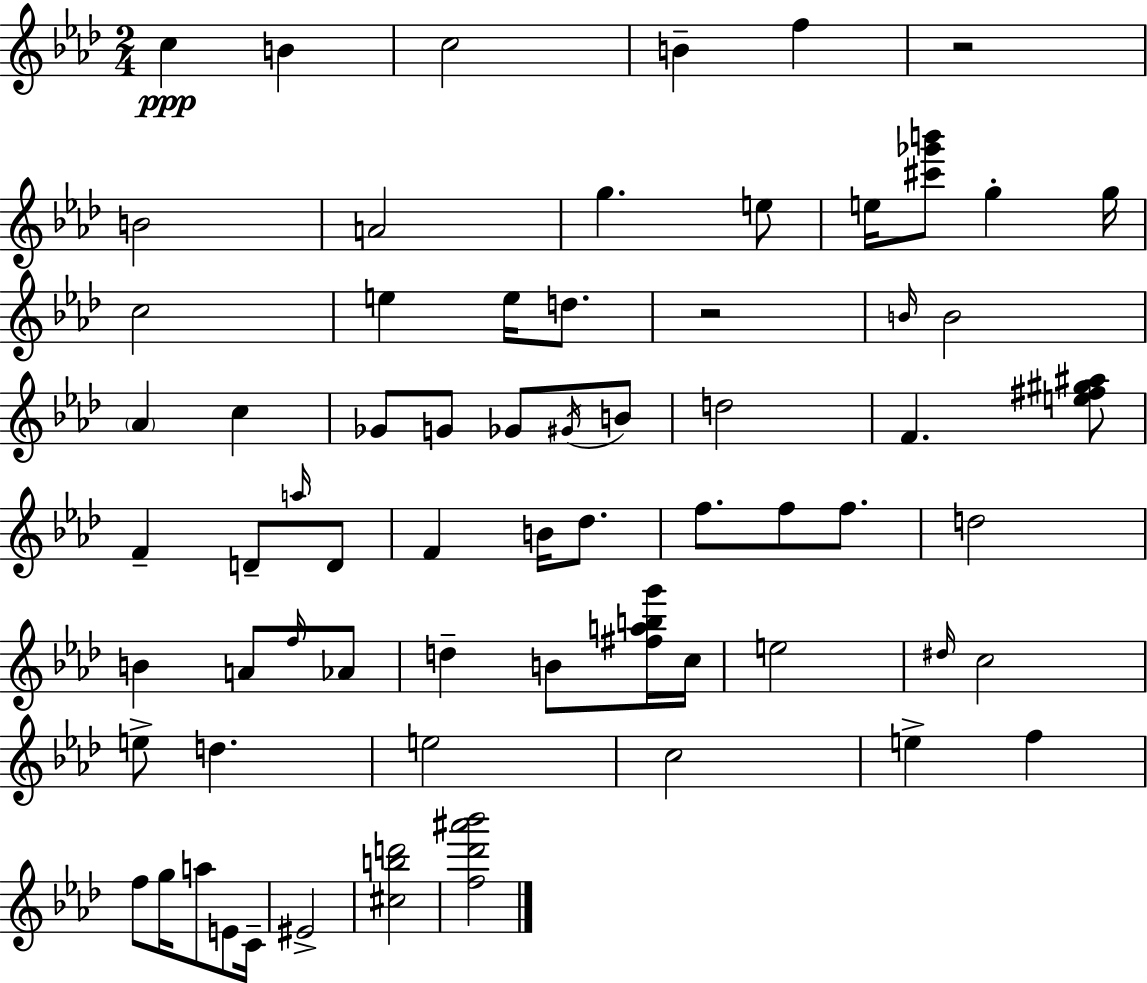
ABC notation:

X:1
T:
M:2/4
L:1/8
K:Ab
!ppp!c2 =B2 | c4 | !tenuto!=B2 f2 | z4 |
=B4 | =A4 | g3 =e | =e/2 [^c'_g'=b'] .=g2 =g/2 |
c4 | =e2 =e/2 =d3/2 | z4 | {=B/2} =B4 |
A2 c2 | _G =G _G {/^G/2} =B | =d4 | F3 [=e^f^g^a] |
!tenuto!F2 !tenuto!=D {=a/2} =D | F2 =B/2 d3/2 | f3/2 f f3/2 | =d4 |
=B2 =A {f/2} _A | !tenuto!=d2 =B [^f=a=bg']/2 c/2 | =e4 | {^d/2} c4 |
!accent!=e =d3 | =e4 | c4 | !accent!=e2 f2 |
f g/2 =a =E !tenuto!C/2 | !accent!^E4 | [^c=b=d']4 | [fd'^a'b']4 |]